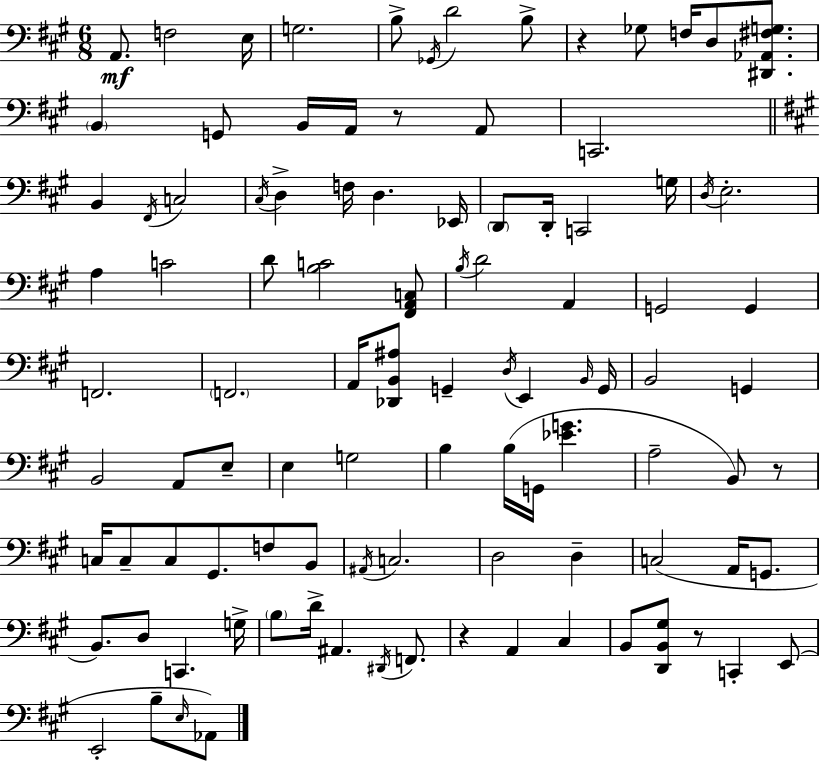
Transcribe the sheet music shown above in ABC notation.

X:1
T:
M:6/8
L:1/8
K:A clef=bass
!mf!A,,3/2 =F,4 E,/2 | =G,6 | !accent!B, {/_G,,/2} D4 !accent!B, | z2 _G, =F,/2 D, [^D,,_A,,^F,=G,]3/2 |
B,,2 =G,, B,,/2 A,,/2 z A,, | =C,,6 ||
K:A clef=bass
B,,2 {/F,,/2} =C,4 | {/C,/2} !accent!D,2 =F,/2 D,3 _E,,/2 | D,, .D,,/2 =C,,4 =G,/2 | {/D,/2} .E,6 |
A,2 =C4 | D [B,=C]4 [F,,A,,=C,] | {/B,/2} D4 A,,2 | =G,,4 =G,,2 |
=F,,6 | =F,,6 | A,,/2 [_D,,B,,^A,] !tenuto!=G,,2 {/=D,/2} E,,2 {B,,/2} =G,,/2 | B,,4 =G,,2 |
B,,4 A,, !tenuto!E, | E,2 =G,4 | B,2 (B,/2 =G,,/2 [_E=G]3 | !tenuto!A,4 B,,) z |
=C,/2 !tenuto!=C, =C, G,,3/2 =F, B,, | {/^A,,/2} =C,6 | D,4 !tenuto!D,2 | (=C,4 A,,/2 =G,,3/2 |
B,,3/2) D, =C,,3 !accent!=G,/2 | B, !accent!D/2 ^A,,3 {/^D,,/2} =F,,3/2 | z2 A,,2 C,2 | B,, [D,,B,,G,] z .=C,,2 (E,, |
.E,,4 !tenuto!B, {E,/2} _A,,) |]